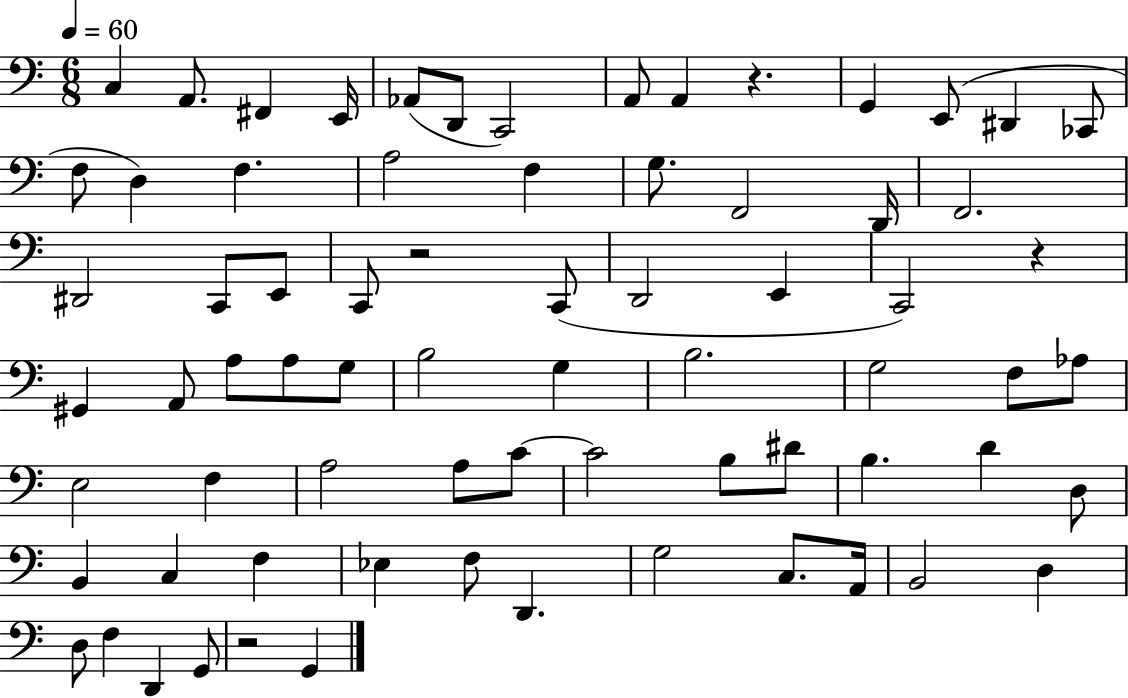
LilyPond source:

{
  \clef bass
  \numericTimeSignature
  \time 6/8
  \key c \major
  \tempo 4 = 60
  c4 a,8. fis,4 e,16 | aes,8( d,8 c,2) | a,8 a,4 r4. | g,4 e,8( dis,4 ces,8 | \break f8 d4) f4. | a2 f4 | g8. f,2 d,16 | f,2. | \break dis,2 c,8 e,8 | c,8 r2 c,8( | d,2 e,4 | c,2) r4 | \break gis,4 a,8 a8 a8 g8 | b2 g4 | b2. | g2 f8 aes8 | \break e2 f4 | a2 a8 c'8~ | c'2 b8 dis'8 | b4. d'4 d8 | \break b,4 c4 f4 | ees4 f8 d,4. | g2 c8. a,16 | b,2 d4 | \break d8 f4 d,4 g,8 | r2 g,4 | \bar "|."
}